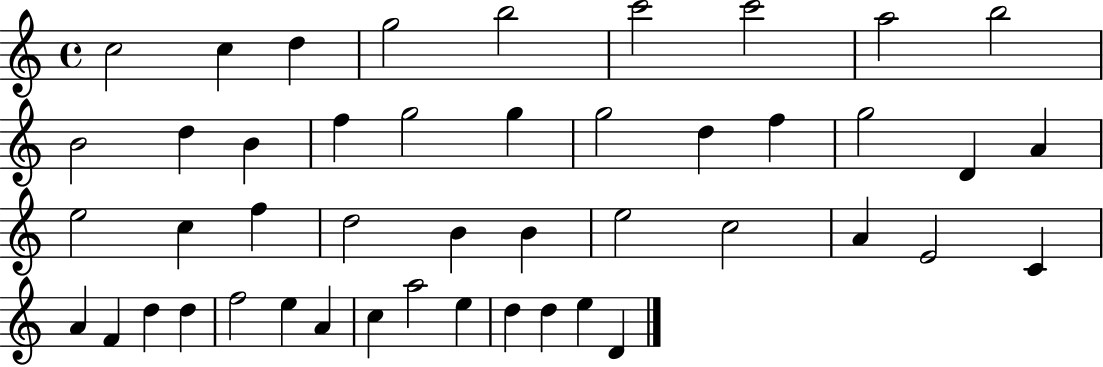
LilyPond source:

{
  \clef treble
  \time 4/4
  \defaultTimeSignature
  \key c \major
  c''2 c''4 d''4 | g''2 b''2 | c'''2 c'''2 | a''2 b''2 | \break b'2 d''4 b'4 | f''4 g''2 g''4 | g''2 d''4 f''4 | g''2 d'4 a'4 | \break e''2 c''4 f''4 | d''2 b'4 b'4 | e''2 c''2 | a'4 e'2 c'4 | \break a'4 f'4 d''4 d''4 | f''2 e''4 a'4 | c''4 a''2 e''4 | d''4 d''4 e''4 d'4 | \break \bar "|."
}